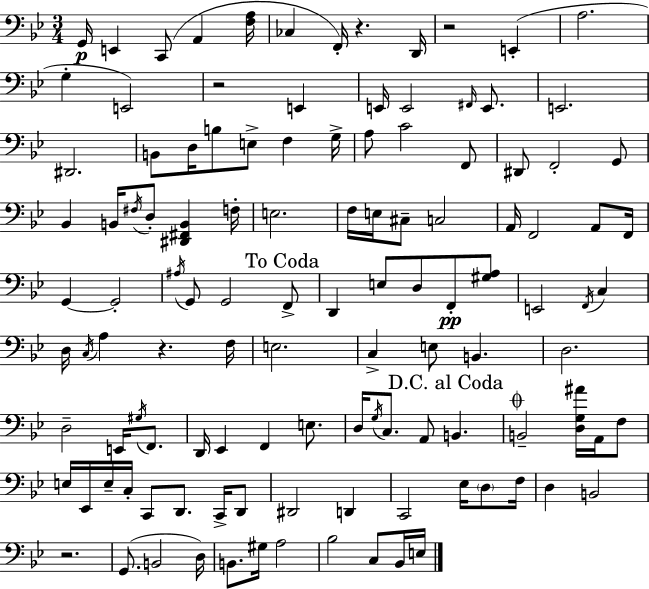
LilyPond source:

{
  \clef bass
  \numericTimeSignature
  \time 3/4
  \key g \minor
  g,16\p e,4 c,8( a,4 <f a>16 | ces4 f,16-.) r4. d,16 | r2 e,4-.( | a2. | \break g4-. e,2) | r2 e,4 | e,16 e,2 \grace { fis,16 } e,8. | e,2. | \break dis,2. | b,8 d16 b8 e8-> f4 g16-> | a8 c'2 f,8 | dis,8 f,2-. g,8 | \break bes,4 b,16 \acciaccatura { fis16 } d8-. <dis, fis, b,>4 f16-. | e2. | f16 e16 cis8-- c2 | a,16 f,2 a,8 f,16 | \break g,4~ g,2-. | \acciaccatura { ais16 } g,8 g,2 f,8-> | \once \override Score.RehearsalMark.break-visibility = #begin-of-line-invisible \once \override Score.RehearsalMark.self-alignment-X = #RIGHT \mark "To Coda" d,4 e8 d8 f,8-.\pp <gis a>8 | e,2 \acciaccatura { f,16 } c4 | \break d16 \acciaccatura { c16 } a4 r4. f16 | e2. | c4-> e8 b,4. | d2. | \break d2-- e,16 \acciaccatura { gis16 } f,8. | d,16 ees,4 f,4 e8. | d16 \acciaccatura { g16 } c8. a,8 b,4. | \once \override Score.RehearsalMark.break-visibility = #begin-of-line-invisible \once \override Score.RehearsalMark.self-alignment-X = #RIGHT \mark "D.C. al Coda" <>^\markup { \musicglyph "scripts.coda" } b,2-- <d g ais'>16 a,16 f8 | \break e16 ees,16 e16-- c16-. c,8 d,8. c,16-> d,8 | dis,2 d,4 | c,2 ees16 \parenthesize d8 f16 | d4 b,2 | \break r2. | g,8.( b,2 d16) | b,8. gis16 a2 | bes2 c8 bes,16 e16 | \break \bar "|."
}